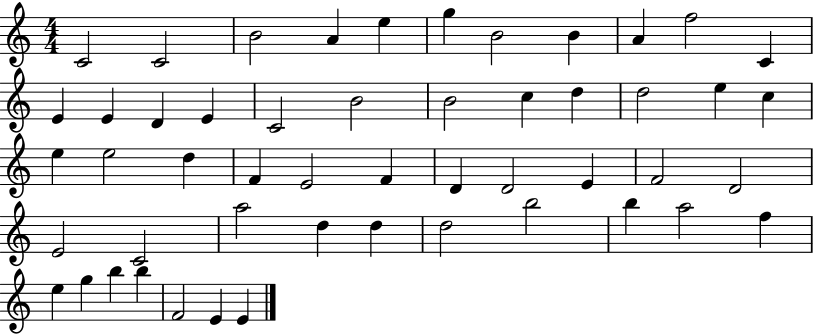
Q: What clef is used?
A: treble